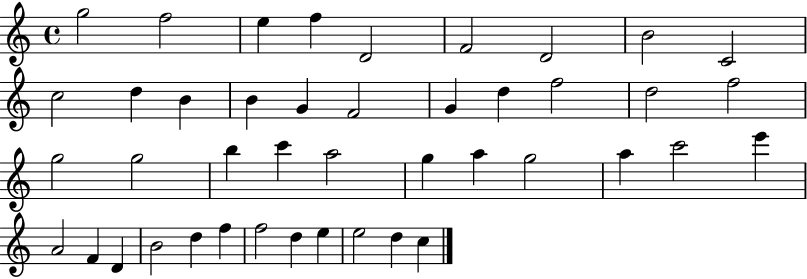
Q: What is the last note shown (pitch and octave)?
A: C5